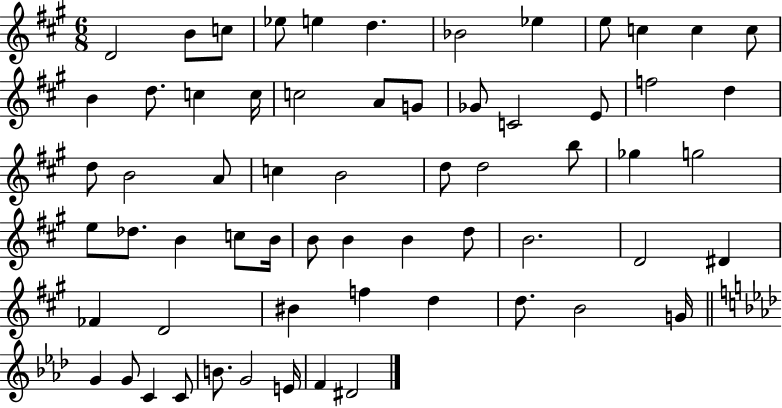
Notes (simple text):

D4/h B4/e C5/e Eb5/e E5/q D5/q. Bb4/h Eb5/q E5/e C5/q C5/q C5/e B4/q D5/e. C5/q C5/s C5/h A4/e G4/e Gb4/e C4/h E4/e F5/h D5/q D5/e B4/h A4/e C5/q B4/h D5/e D5/h B5/e Gb5/q G5/h E5/e Db5/e. B4/q C5/e B4/s B4/e B4/q B4/q D5/e B4/h. D4/h D#4/q Fb4/q D4/h B#4/q F5/q D5/q D5/e. B4/h G4/s G4/q G4/e C4/q C4/e B4/e. G4/h E4/s F4/q D#4/h